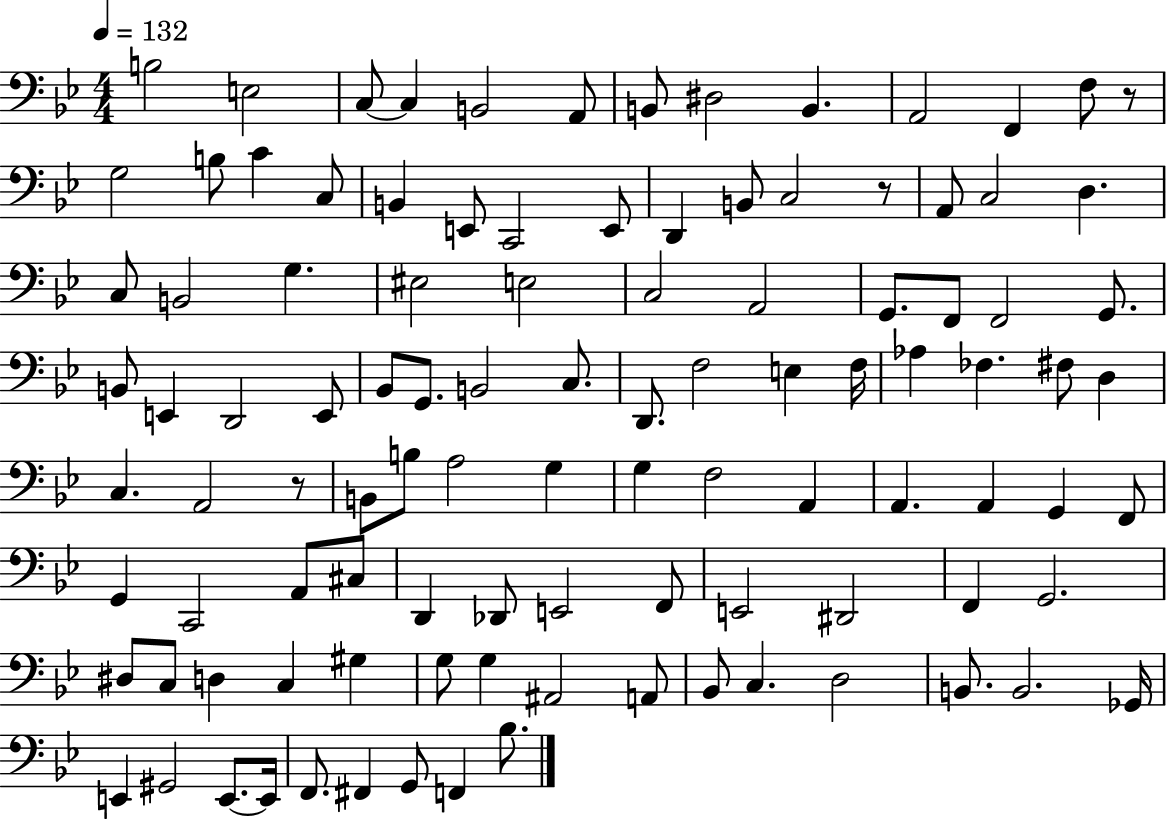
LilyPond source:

{
  \clef bass
  \numericTimeSignature
  \time 4/4
  \key bes \major
  \tempo 4 = 132
  b2 e2 | c8~ c4 b,2 a,8 | b,8 dis2 b,4. | a,2 f,4 f8 r8 | \break g2 b8 c'4 c8 | b,4 e,8 c,2 e,8 | d,4 b,8 c2 r8 | a,8 c2 d4. | \break c8 b,2 g4. | eis2 e2 | c2 a,2 | g,8. f,8 f,2 g,8. | \break b,8 e,4 d,2 e,8 | bes,8 g,8. b,2 c8. | d,8. f2 e4 f16 | aes4 fes4. fis8 d4 | \break c4. a,2 r8 | b,8 b8 a2 g4 | g4 f2 a,4 | a,4. a,4 g,4 f,8 | \break g,4 c,2 a,8 cis8 | d,4 des,8 e,2 f,8 | e,2 dis,2 | f,4 g,2. | \break dis8 c8 d4 c4 gis4 | g8 g4 ais,2 a,8 | bes,8 c4. d2 | b,8. b,2. ges,16 | \break e,4 gis,2 e,8.~ e,16 | f,8. fis,4 g,8 f,4 bes8. | \bar "|."
}